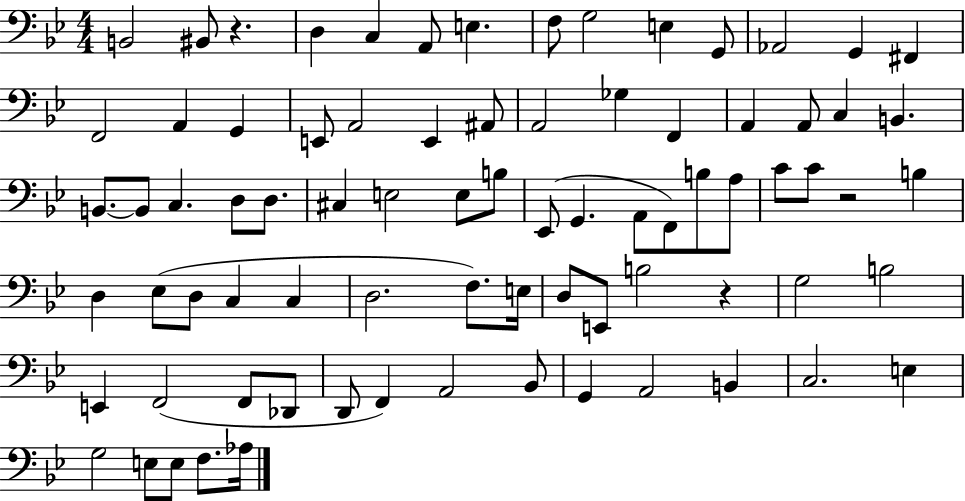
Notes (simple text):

B2/h B#2/e R/q. D3/q C3/q A2/e E3/q. F3/e G3/h E3/q G2/e Ab2/h G2/q F#2/q F2/h A2/q G2/q E2/e A2/h E2/q A#2/e A2/h Gb3/q F2/q A2/q A2/e C3/q B2/q. B2/e. B2/e C3/q. D3/e D3/e. C#3/q E3/h E3/e B3/e Eb2/e G2/q. A2/e F2/e B3/e A3/e C4/e C4/e R/h B3/q D3/q Eb3/e D3/e C3/q C3/q D3/h. F3/e. E3/s D3/e E2/e B3/h R/q G3/h B3/h E2/q F2/h F2/e Db2/e D2/e F2/q A2/h Bb2/e G2/q A2/h B2/q C3/h. E3/q G3/h E3/e E3/e F3/e. Ab3/s